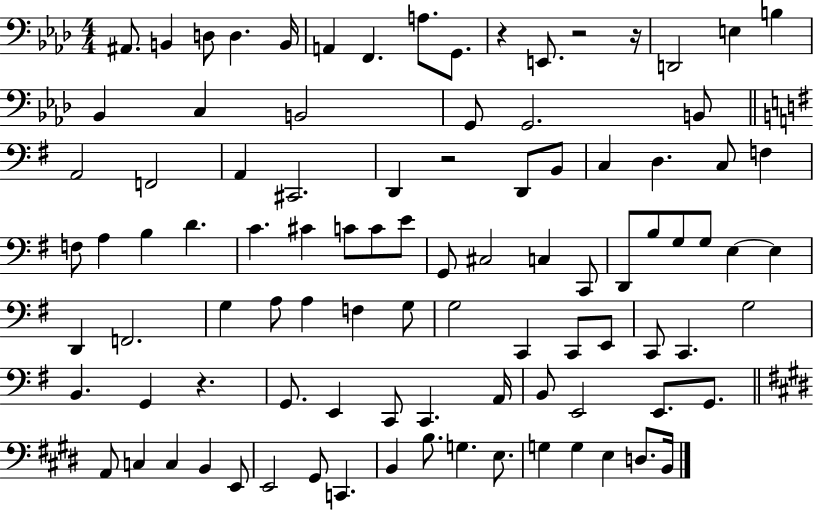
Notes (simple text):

A#2/e. B2/q D3/e D3/q. B2/s A2/q F2/q. A3/e. G2/e. R/q E2/e. R/h R/s D2/h E3/q B3/q Bb2/q C3/q B2/h G2/e G2/h. B2/e A2/h F2/h A2/q C#2/h. D2/q R/h D2/e B2/e C3/q D3/q. C3/e F3/q F3/e A3/q B3/q D4/q. C4/q. C#4/q C4/e C4/e E4/e G2/e C#3/h C3/q C2/e D2/e B3/e G3/e G3/e E3/q E3/q D2/q F2/h. G3/q A3/e A3/q F3/q G3/e G3/h C2/q C2/e E2/e C2/e C2/q. G3/h B2/q. G2/q R/q. G2/e. E2/q C2/e C2/q. A2/s B2/e E2/h E2/e. G2/e. A2/e C3/q C3/q B2/q E2/e E2/h G#2/e C2/q. B2/q B3/e. G3/q. E3/e. G3/q G3/q E3/q D3/e. B2/s